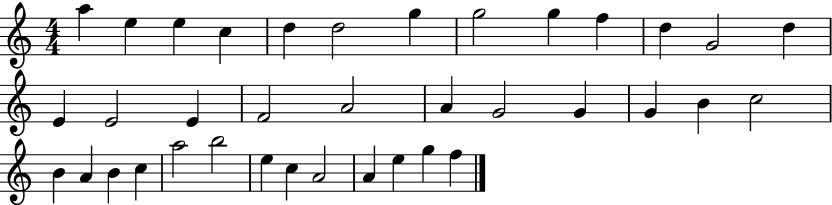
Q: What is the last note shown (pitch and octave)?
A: F5